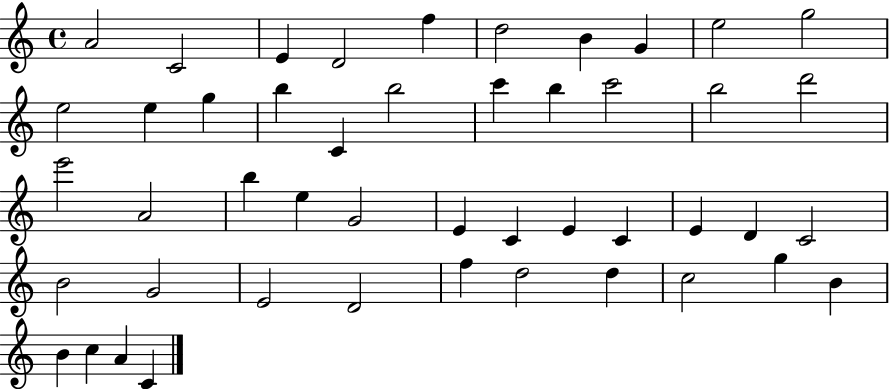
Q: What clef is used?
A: treble